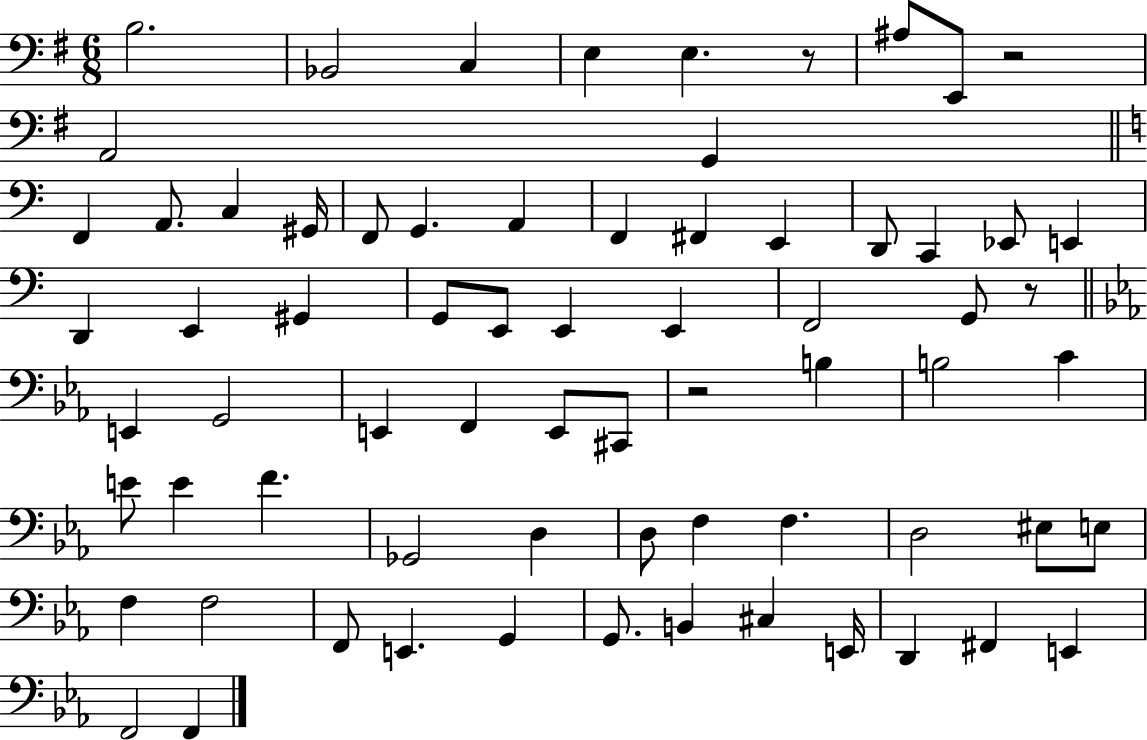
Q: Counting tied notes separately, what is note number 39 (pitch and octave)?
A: B3